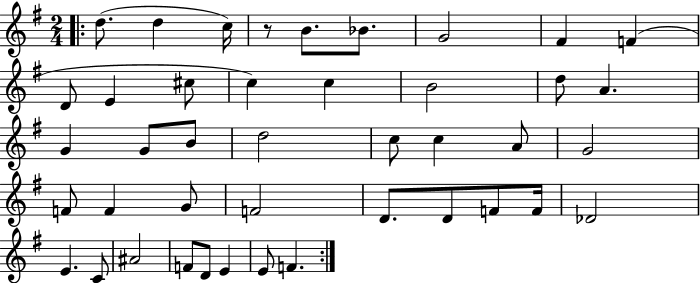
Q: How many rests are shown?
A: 1